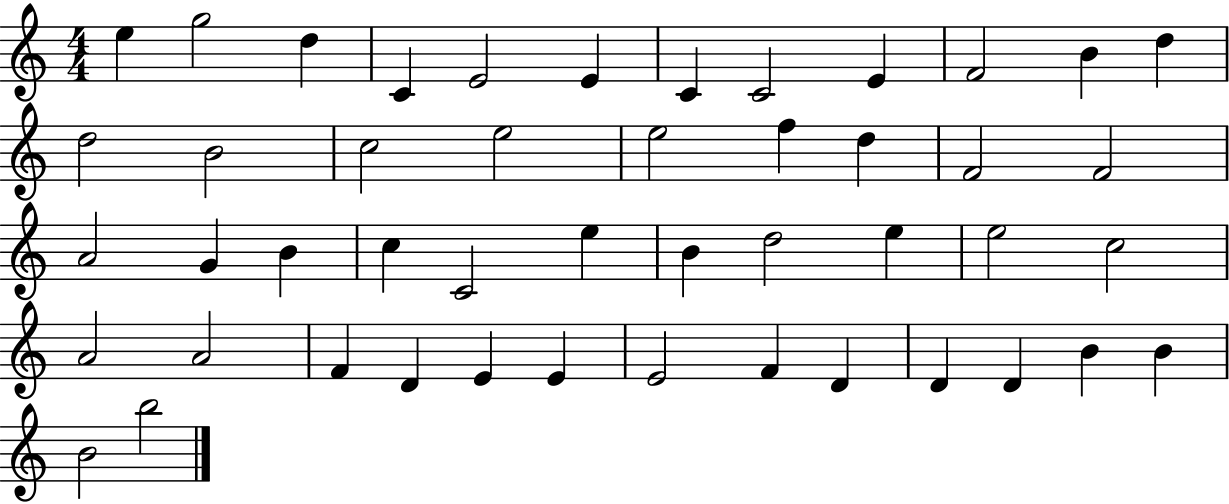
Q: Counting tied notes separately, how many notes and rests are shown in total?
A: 47